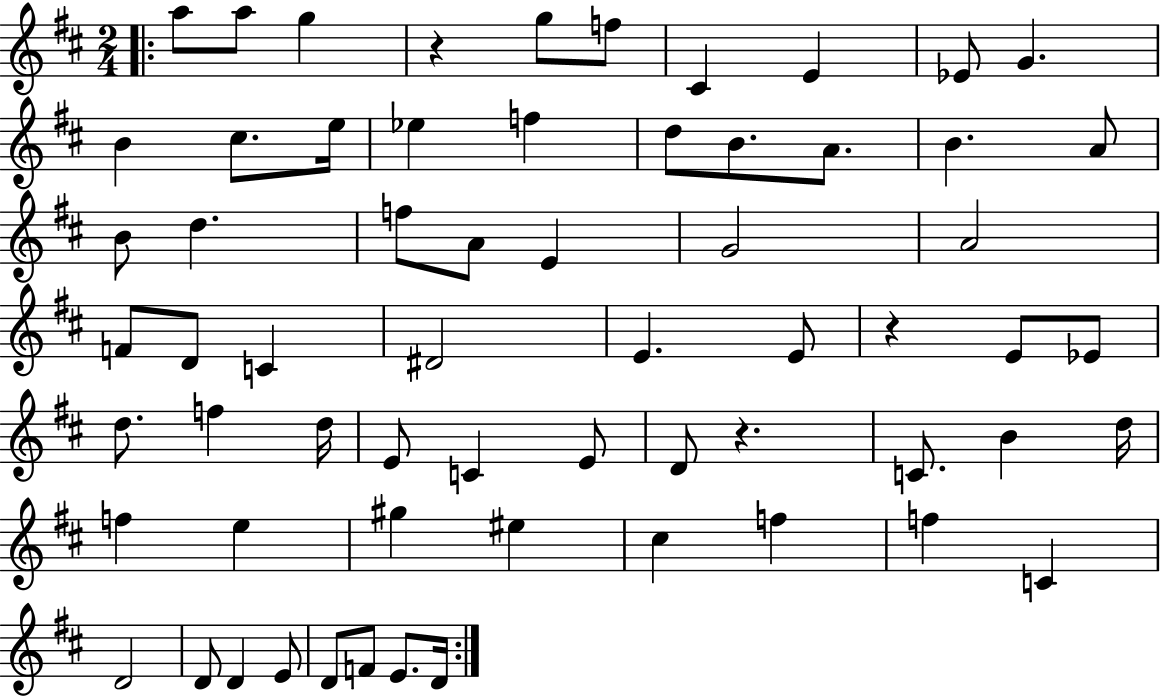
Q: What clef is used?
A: treble